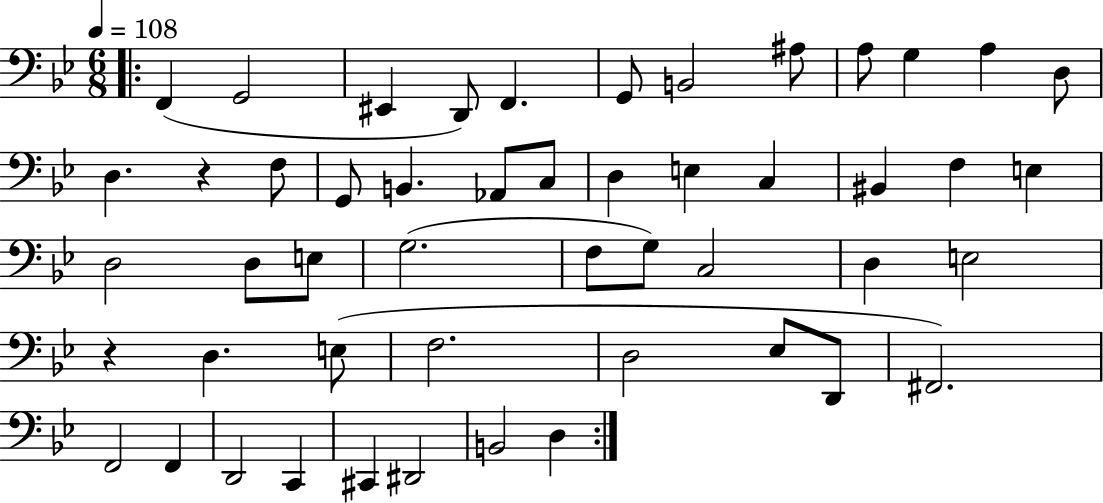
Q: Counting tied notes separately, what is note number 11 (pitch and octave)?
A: A3